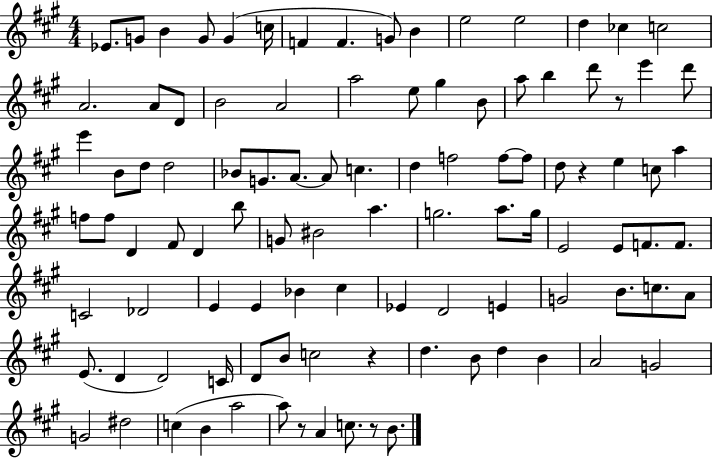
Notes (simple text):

Eb4/e. G4/e B4/q G4/e G4/q C5/s F4/q F4/q. G4/e B4/q E5/h E5/h D5/q Cb5/q C5/h A4/h. A4/e D4/e B4/h A4/h A5/h E5/e G#5/q B4/e A5/e B5/q D6/e R/e E6/q D6/e E6/q B4/e D5/e D5/h Bb4/e G4/e. A4/e. A4/e C5/q. D5/q F5/h F5/e F5/e D5/e R/q E5/q C5/e A5/q F5/e F5/e D4/q F#4/e D4/q B5/e G4/e B#4/h A5/q. G5/h. A5/e. G5/s E4/h E4/e F4/e. F4/e. C4/h Db4/h E4/q E4/q Bb4/q C#5/q Eb4/q D4/h E4/q G4/h B4/e. C5/e. A4/e E4/e. D4/q D4/h C4/s D4/e B4/e C5/h R/q D5/q. B4/e D5/q B4/q A4/h G4/h G4/h D#5/h C5/q B4/q A5/h A5/e R/e A4/q C5/e. R/e B4/e.